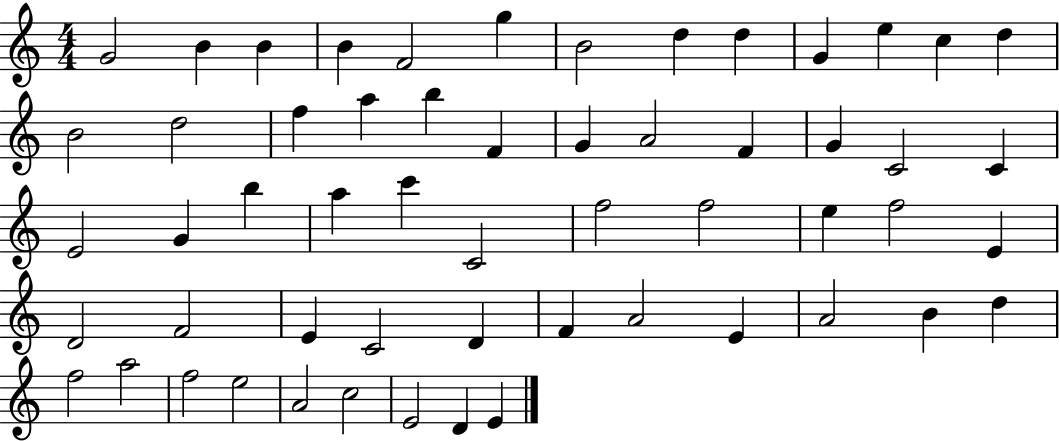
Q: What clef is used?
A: treble